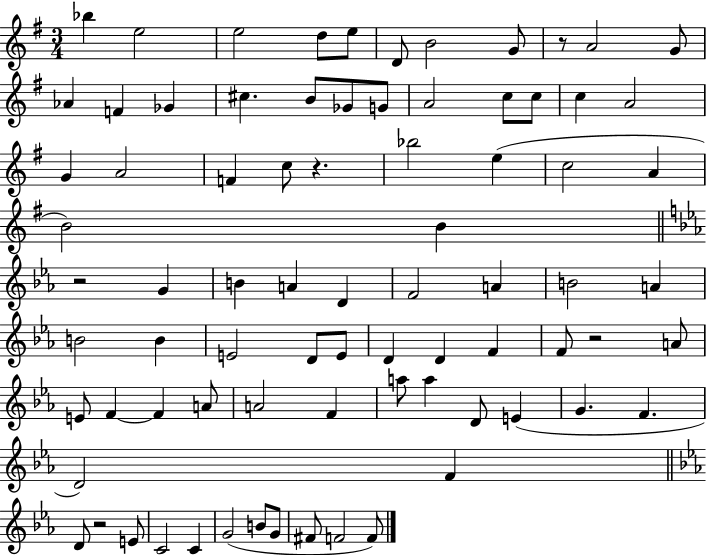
Bb5/q E5/h E5/h D5/e E5/e D4/e B4/h G4/e R/e A4/h G4/e Ab4/q F4/q Gb4/q C#5/q. B4/e Gb4/e G4/e A4/h C5/e C5/e C5/q A4/h G4/q A4/h F4/q C5/e R/q. Bb5/h E5/q C5/h A4/q B4/h B4/q R/h G4/q B4/q A4/q D4/q F4/h A4/q B4/h A4/q B4/h B4/q E4/h D4/e E4/e D4/q D4/q F4/q F4/e R/h A4/e E4/e F4/q F4/q A4/e A4/h F4/q A5/e A5/q D4/e E4/q G4/q. F4/q. D4/h F4/q D4/e R/h E4/e C4/h C4/q G4/h B4/e G4/e F#4/e F4/h F4/e